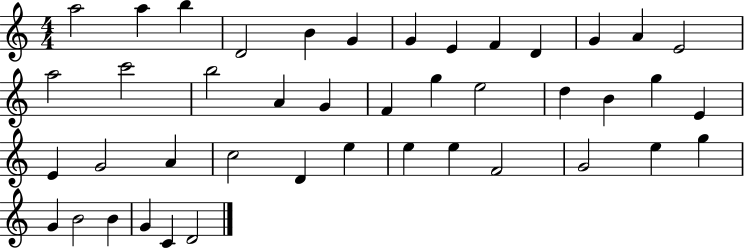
{
  \clef treble
  \numericTimeSignature
  \time 4/4
  \key c \major
  a''2 a''4 b''4 | d'2 b'4 g'4 | g'4 e'4 f'4 d'4 | g'4 a'4 e'2 | \break a''2 c'''2 | b''2 a'4 g'4 | f'4 g''4 e''2 | d''4 b'4 g''4 e'4 | \break e'4 g'2 a'4 | c''2 d'4 e''4 | e''4 e''4 f'2 | g'2 e''4 g''4 | \break g'4 b'2 b'4 | g'4 c'4 d'2 | \bar "|."
}